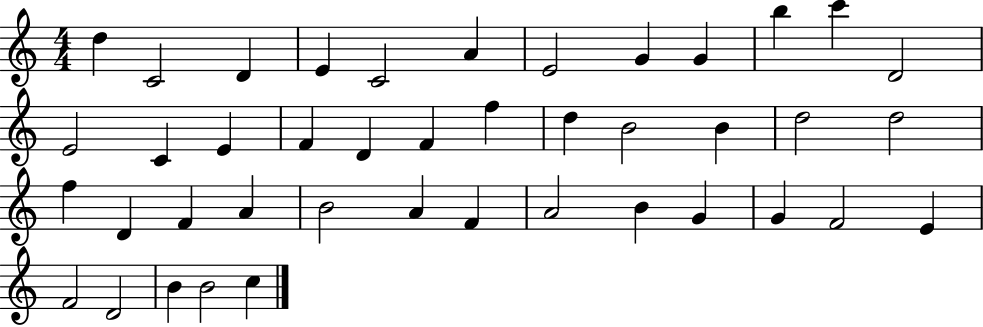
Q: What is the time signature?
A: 4/4